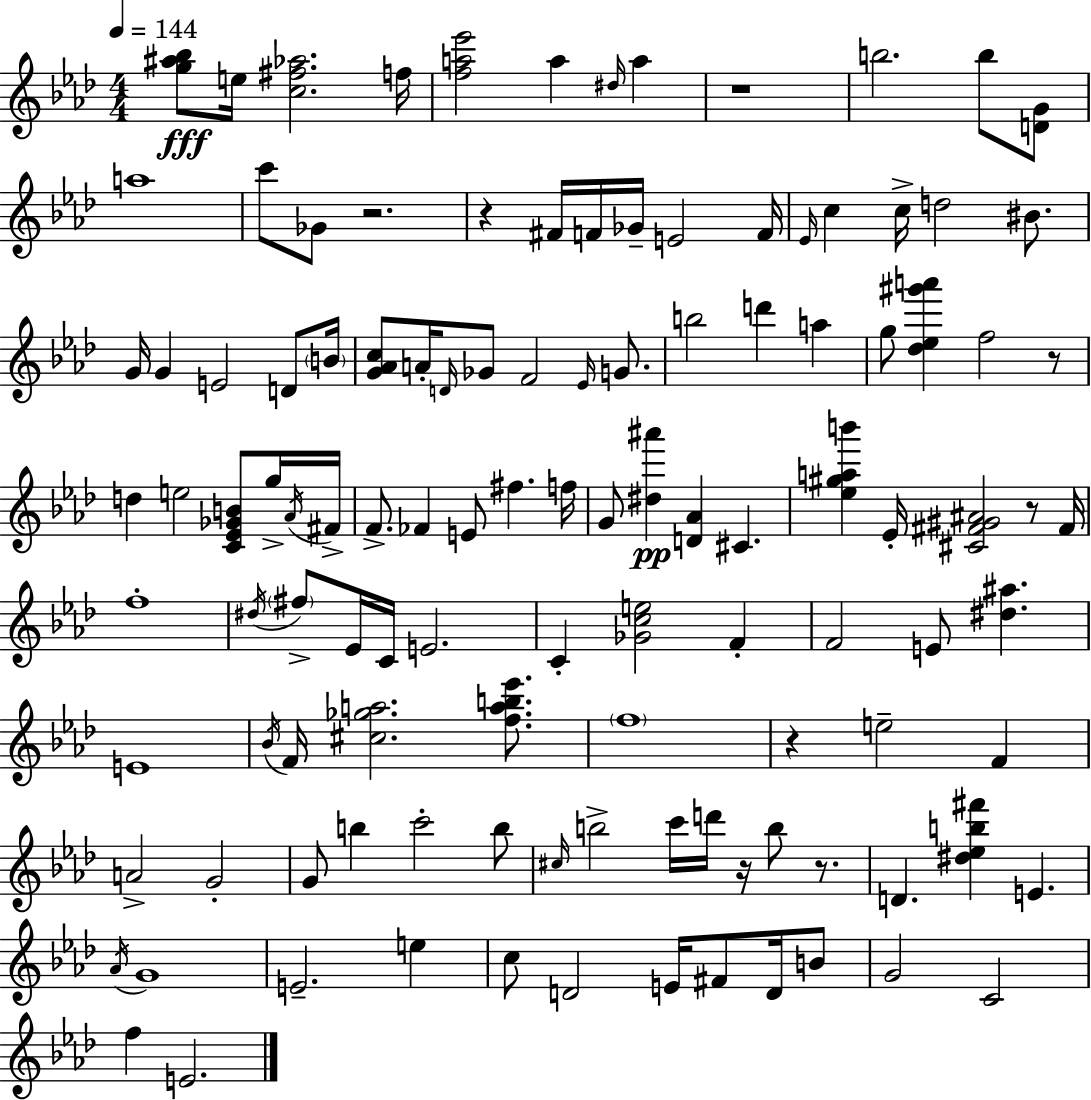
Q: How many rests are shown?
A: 8